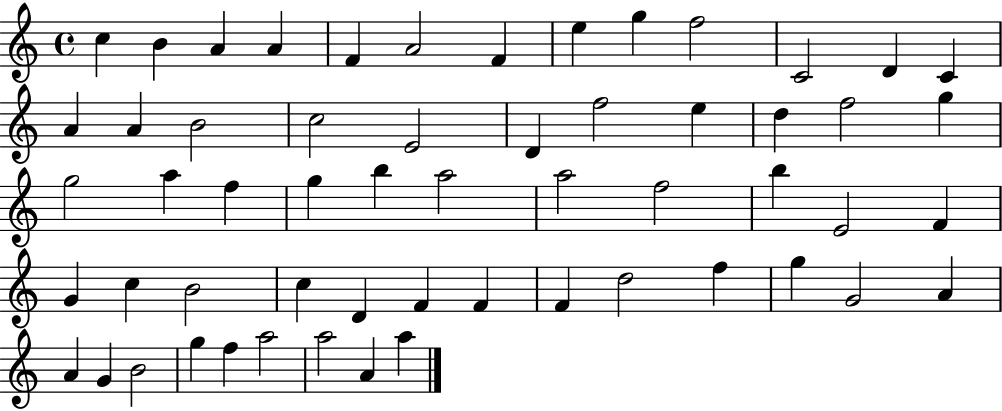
{
  \clef treble
  \time 4/4
  \defaultTimeSignature
  \key c \major
  c''4 b'4 a'4 a'4 | f'4 a'2 f'4 | e''4 g''4 f''2 | c'2 d'4 c'4 | \break a'4 a'4 b'2 | c''2 e'2 | d'4 f''2 e''4 | d''4 f''2 g''4 | \break g''2 a''4 f''4 | g''4 b''4 a''2 | a''2 f''2 | b''4 e'2 f'4 | \break g'4 c''4 b'2 | c''4 d'4 f'4 f'4 | f'4 d''2 f''4 | g''4 g'2 a'4 | \break a'4 g'4 b'2 | g''4 f''4 a''2 | a''2 a'4 a''4 | \bar "|."
}